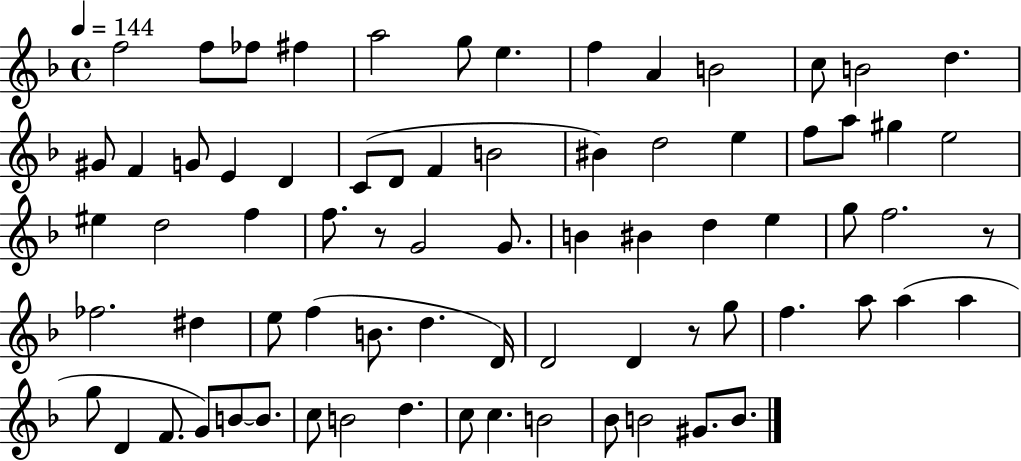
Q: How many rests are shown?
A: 3